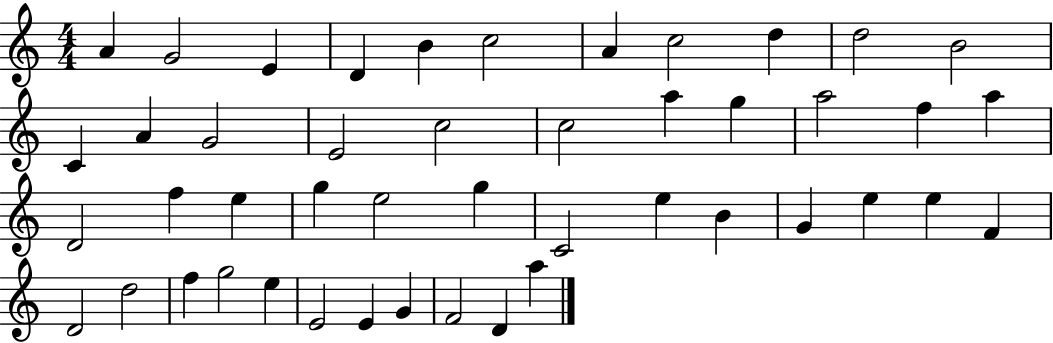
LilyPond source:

{
  \clef treble
  \numericTimeSignature
  \time 4/4
  \key c \major
  a'4 g'2 e'4 | d'4 b'4 c''2 | a'4 c''2 d''4 | d''2 b'2 | \break c'4 a'4 g'2 | e'2 c''2 | c''2 a''4 g''4 | a''2 f''4 a''4 | \break d'2 f''4 e''4 | g''4 e''2 g''4 | c'2 e''4 b'4 | g'4 e''4 e''4 f'4 | \break d'2 d''2 | f''4 g''2 e''4 | e'2 e'4 g'4 | f'2 d'4 a''4 | \break \bar "|."
}